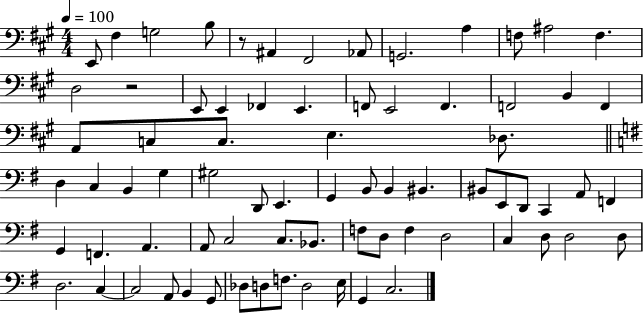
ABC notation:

X:1
T:
M:4/4
L:1/8
Q:1/4=100
K:A clef=bass
E,, F,2 =G,4 B, | z ^A,,2 F,,4 _A,, | =G,,6 A,2 | =F, ^A,4 =F,3 |
D,4 z4 | E,, E,,2 _F,,2 E,,3 | =F,, E,,4 =F,,3 | =F,,4 B,,2 =F,,2 |
A,, =C, =C,3/2 E,3 _D,3/2 ||
K:G clef=bass
D,2 C,2 B,,2 G,2 | ^G,4 D,, E,,3 | G,,2 B,, B,,2 ^B,,3 | ^B,, E,, D,, C,,2 A,, =F,,2 |
G,,2 =F,,3 A,,3 | A,, C,4 C,3/2 _B,,3/2 | =F, D, =F,2 D,4 | C,2 D, D,4 D, |
D,6 C,2- | C,4 A,, B,,2 G,, | _D, =D, =F,3/2 =D,4 E,/2 | G,,2 C,6 |]